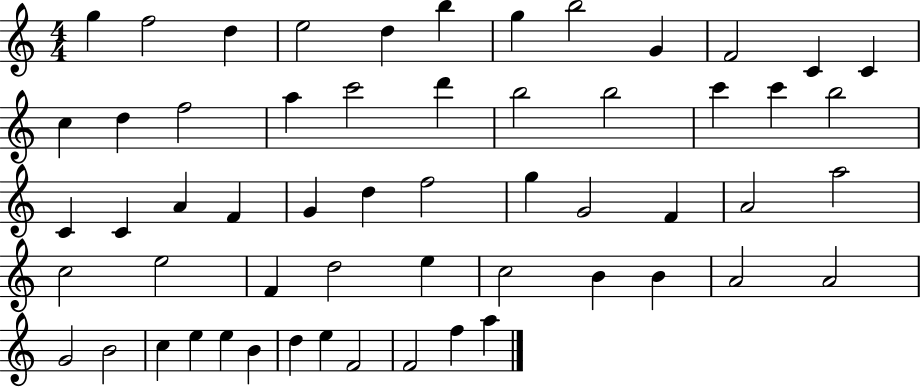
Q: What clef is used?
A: treble